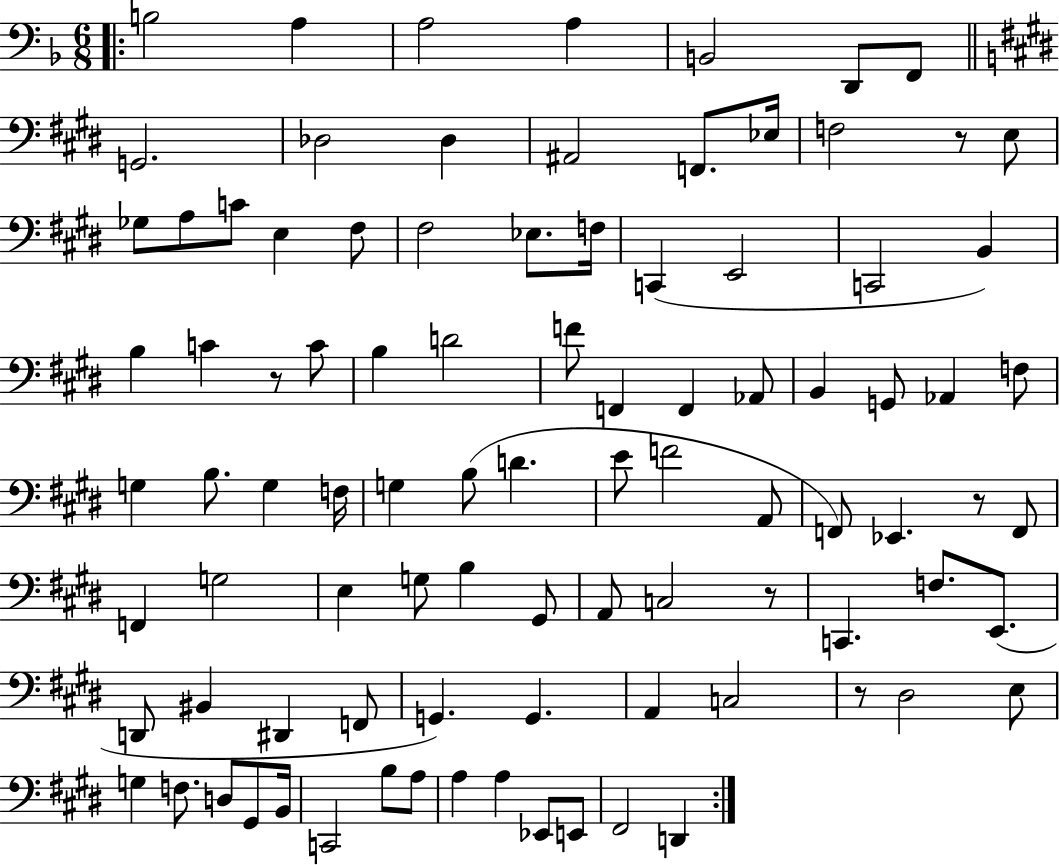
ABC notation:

X:1
T:
M:6/8
L:1/8
K:F clef=bass
|: =B,4 A,2 | A,4 A,2 | =B,,4 D,, F,, ||
K:E clef=bass
=G,,6 | _D,4 _D,2 | ^A,,4 =F,,3/2 _E,/2 | =F,4 z E, |
_G, A, =C E,2 F, | F,4 _E,3/2 =F,/2 | (=C,,2 E,,4 | =C,,4 B,,2) |
B,2 =C2 z =C | B,2 =D4 | =F =F,,2 =F,,2 _A,, | B,,2 =G,, _A,,2 =F, |
=G,2 B,3/2 =G,2 =F,/2 | =G,2 (B, =D3 | E =F4 A,, | =F,,) _E,,3 z =F,, |
=F,,2 =G,4 | E,2 =G, B,2 ^G,, | A,, =C,4 z | =C,,3 =F,3/2 (E,,3/2 |
=D,, ^B,,2 ^D,,2 =F,, | =G,,3) =G,,3 | A,,2 =C,4 | z D,4 E, |
=G,2 =F,3/2 =D, ^G,, B,,/2 | =C,,4 B, A, | A,2 A,2 _E,, =E,, | F,,4 =D,,2 :|